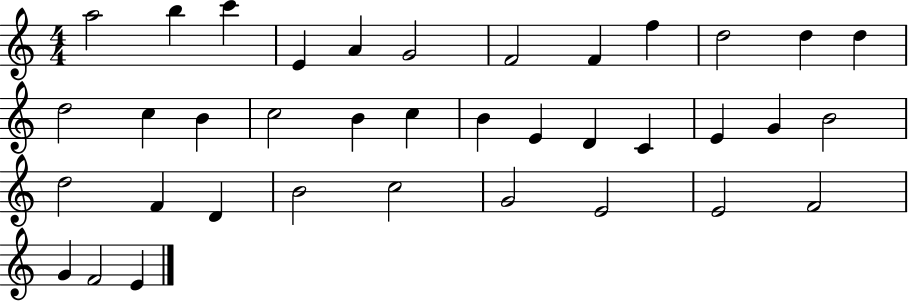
A5/h B5/q C6/q E4/q A4/q G4/h F4/h F4/q F5/q D5/h D5/q D5/q D5/h C5/q B4/q C5/h B4/q C5/q B4/q E4/q D4/q C4/q E4/q G4/q B4/h D5/h F4/q D4/q B4/h C5/h G4/h E4/h E4/h F4/h G4/q F4/h E4/q